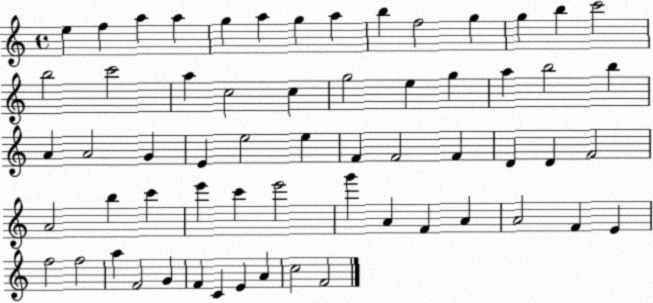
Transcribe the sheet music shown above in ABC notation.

X:1
T:
M:C
L:1/8
K:C
e2 f2 a2 a2 | g2 a2 g2 a2 | b2 f4 g2 | g2 b2 c'4 |
b4 c'4 | a2 c4 c2 | g4 e2 g2 | a2 b4 b2 |
A2 A4 G2 | E2 e4 e2 | F2 F4 F2 | D2 D2 F4 |
A4 b2 c'2 | e'2 c'2 e'4 | g'2 A2 F2 A2 | A4 F2 E2 |
f4 f4 | a2 F4 G2 | F2 C2 E2 A2 | c4 F4 |]